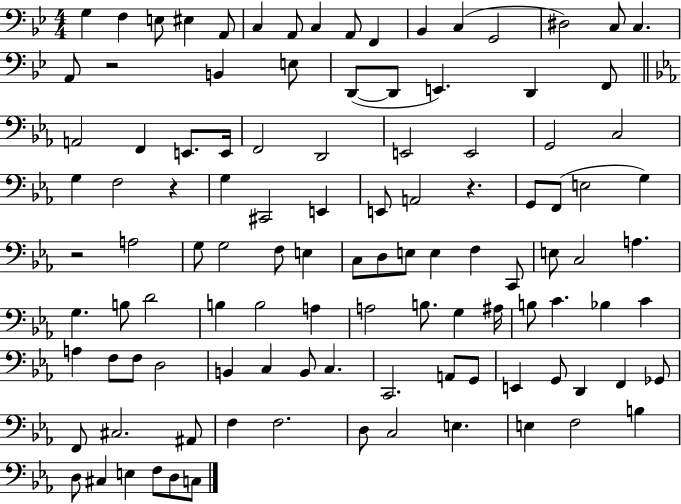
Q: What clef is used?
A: bass